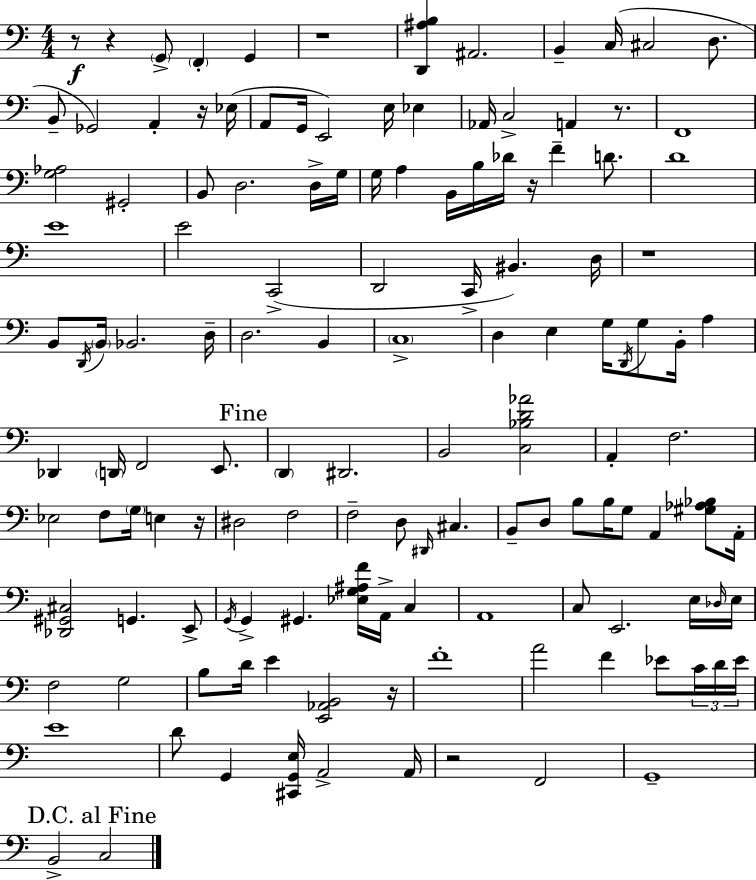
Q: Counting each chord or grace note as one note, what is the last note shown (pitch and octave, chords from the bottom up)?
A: C3